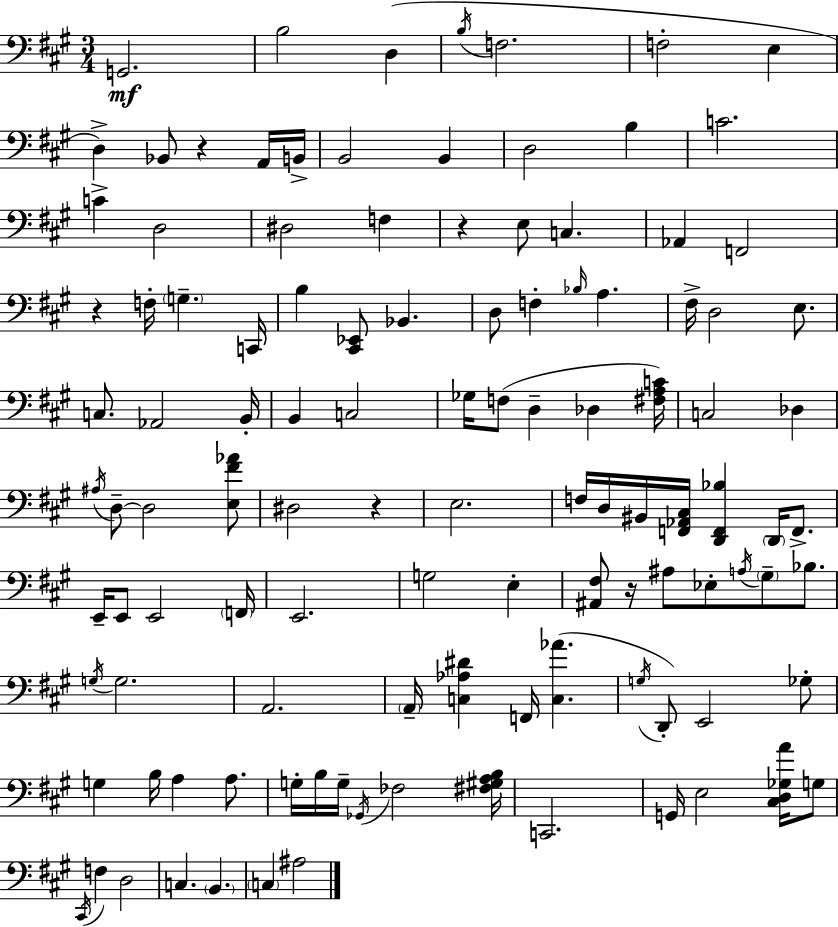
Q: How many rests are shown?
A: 5